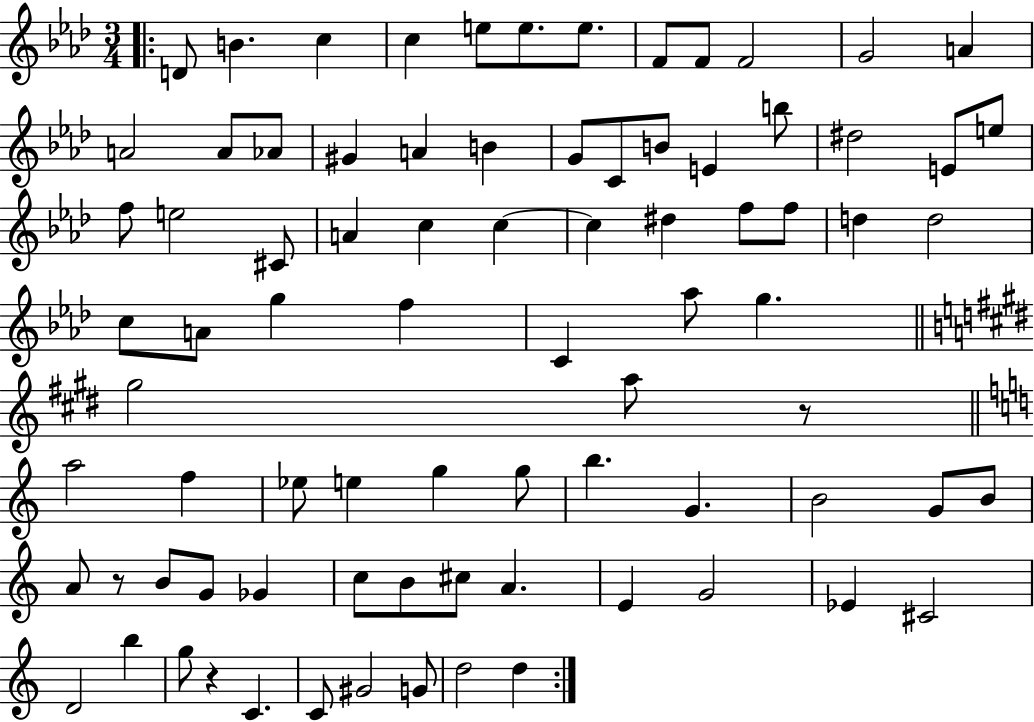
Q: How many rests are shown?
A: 3